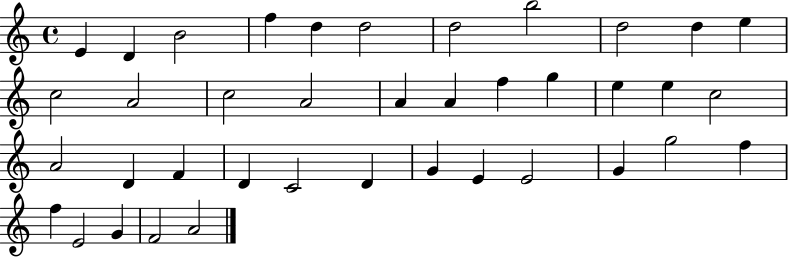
X:1
T:
M:C
L:1/8
K:C
E2 D2 B4 | f2 d2 d4 | d4 b4 | d4 d2 e2 |
c4 A4 | c4 A4 | A2 A2 f2 g2 | e2 e2 c4 |
A4 D2 F2 | D2 C4 D2 | G2 E2 E4 | G2 g4 f2 |
f2 E4 G2 | F4 A4 |]